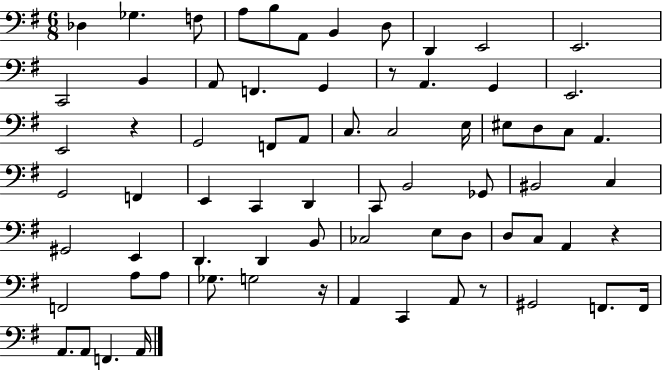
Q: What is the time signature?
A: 6/8